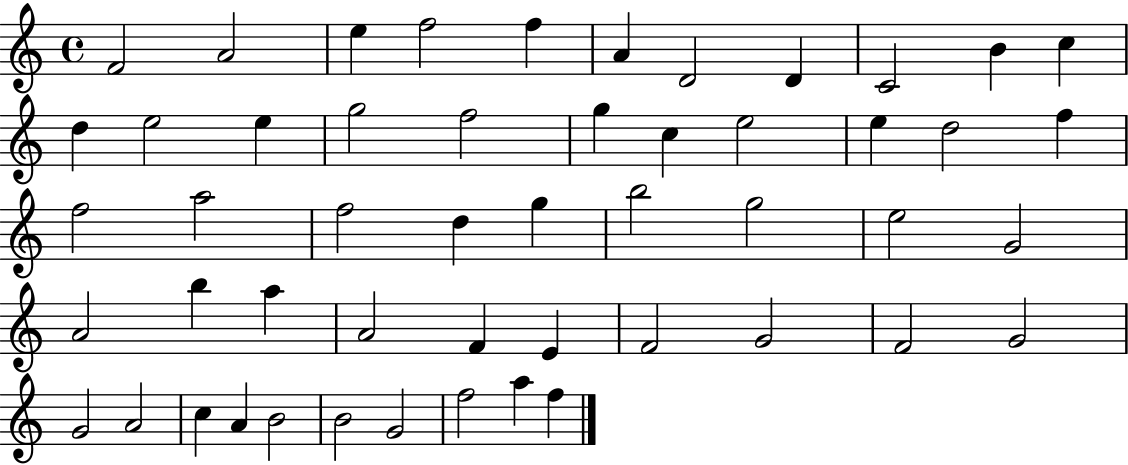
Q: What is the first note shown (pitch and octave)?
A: F4